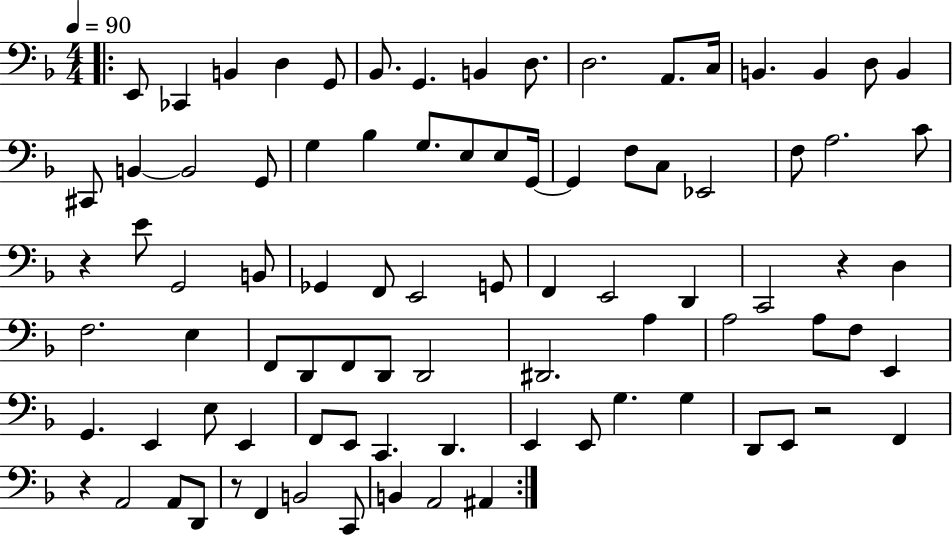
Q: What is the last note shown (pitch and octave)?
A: A#2